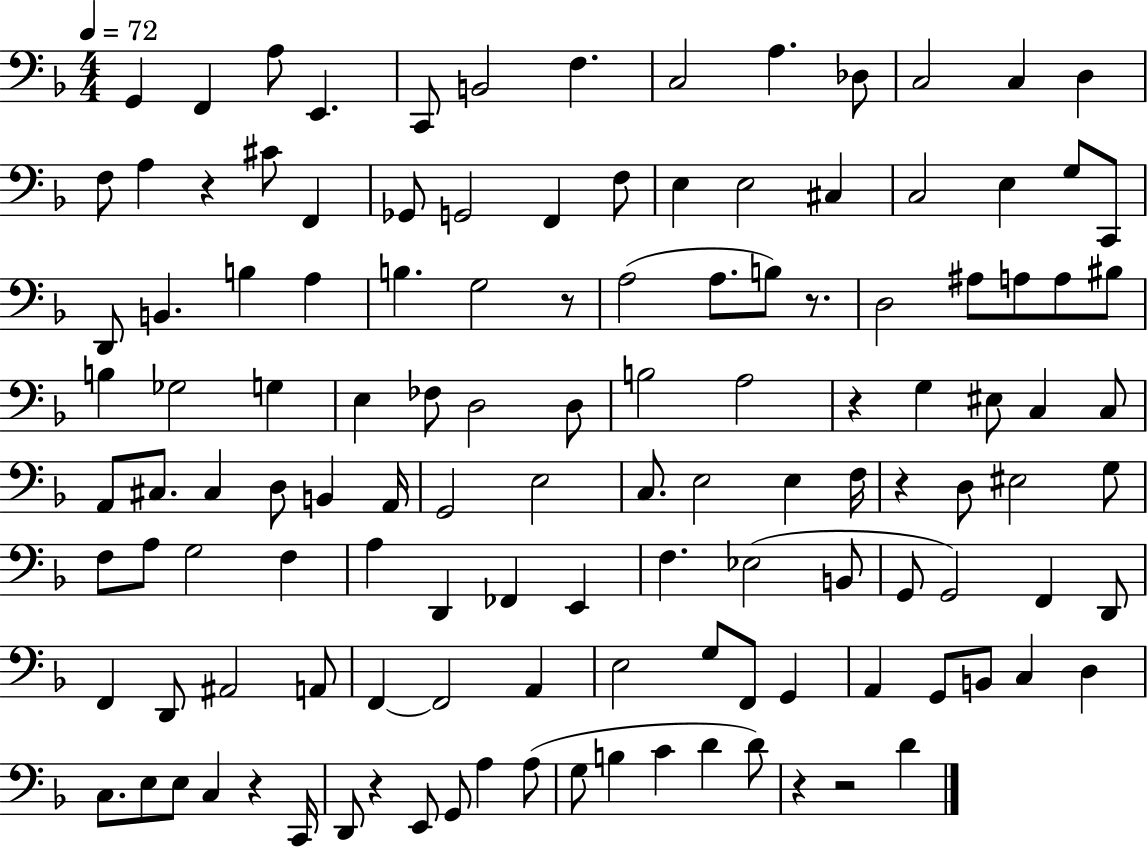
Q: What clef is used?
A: bass